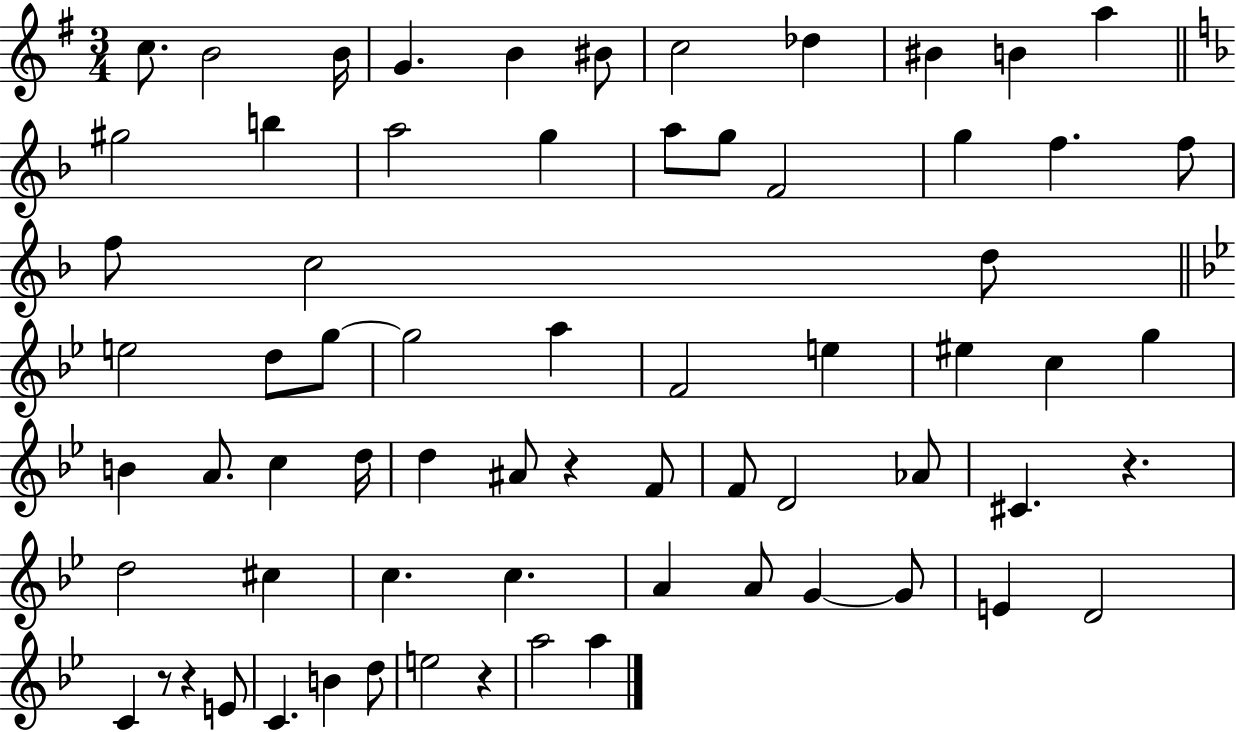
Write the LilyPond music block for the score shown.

{
  \clef treble
  \numericTimeSignature
  \time 3/4
  \key g \major
  c''8. b'2 b'16 | g'4. b'4 bis'8 | c''2 des''4 | bis'4 b'4 a''4 | \break \bar "||" \break \key f \major gis''2 b''4 | a''2 g''4 | a''8 g''8 f'2 | g''4 f''4. f''8 | \break f''8 c''2 d''8 | \bar "||" \break \key bes \major e''2 d''8 g''8~ | g''2 a''4 | f'2 e''4 | eis''4 c''4 g''4 | \break b'4 a'8. c''4 d''16 | d''4 ais'8 r4 f'8 | f'8 d'2 aes'8 | cis'4. r4. | \break d''2 cis''4 | c''4. c''4. | a'4 a'8 g'4~ g'8 | e'4 d'2 | \break c'4 r8 r4 e'8 | c'4. b'4 d''8 | e''2 r4 | a''2 a''4 | \break \bar "|."
}